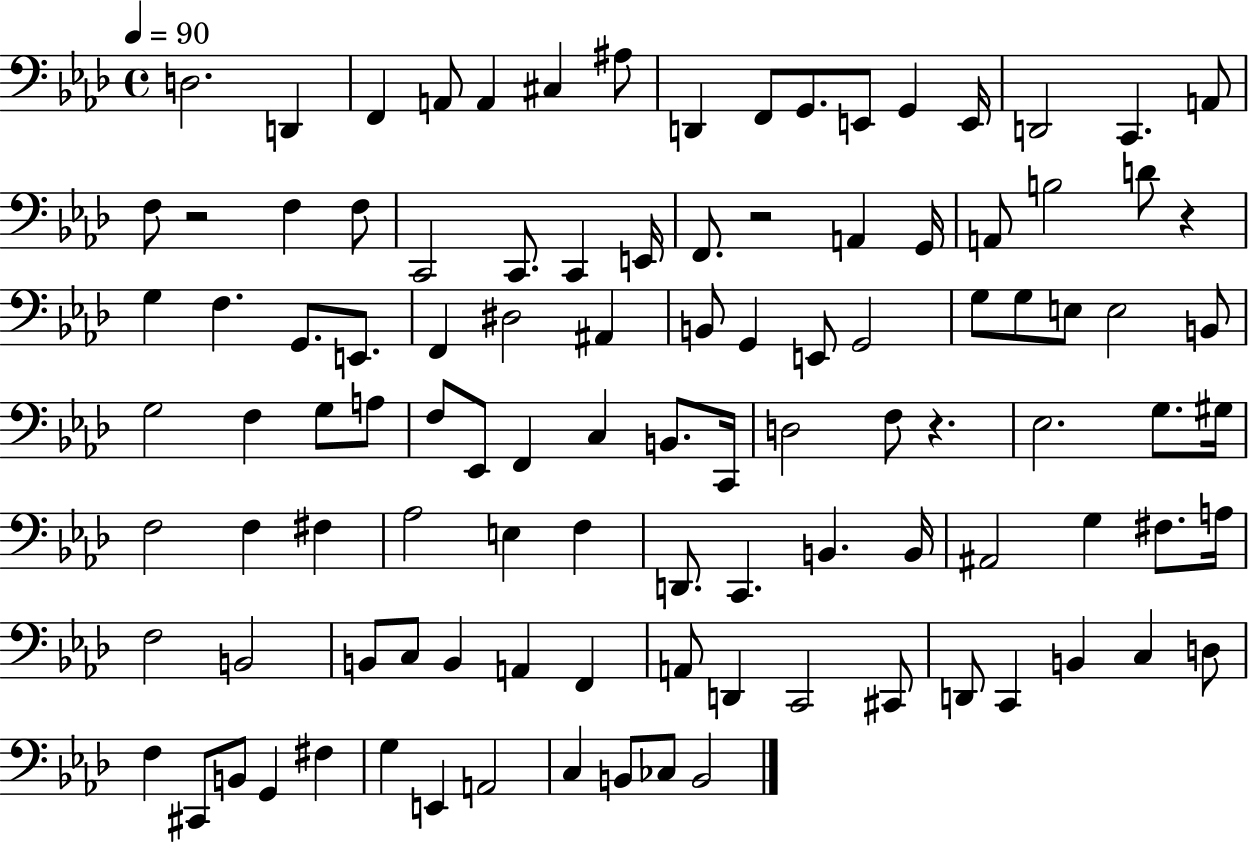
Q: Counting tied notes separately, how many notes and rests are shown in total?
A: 106